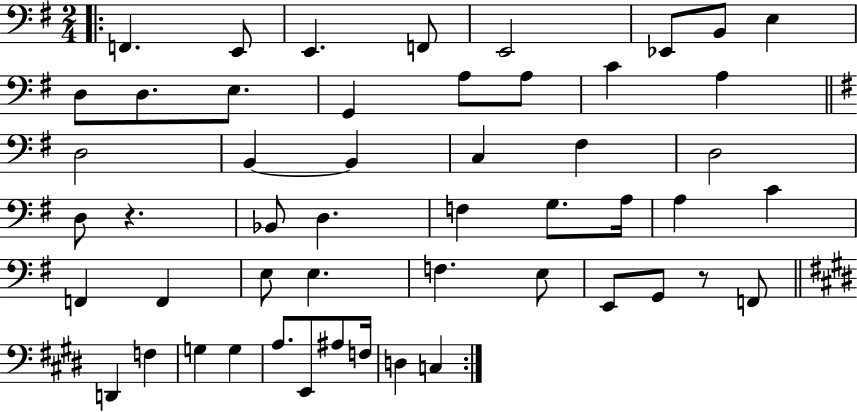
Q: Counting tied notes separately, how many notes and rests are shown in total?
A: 51